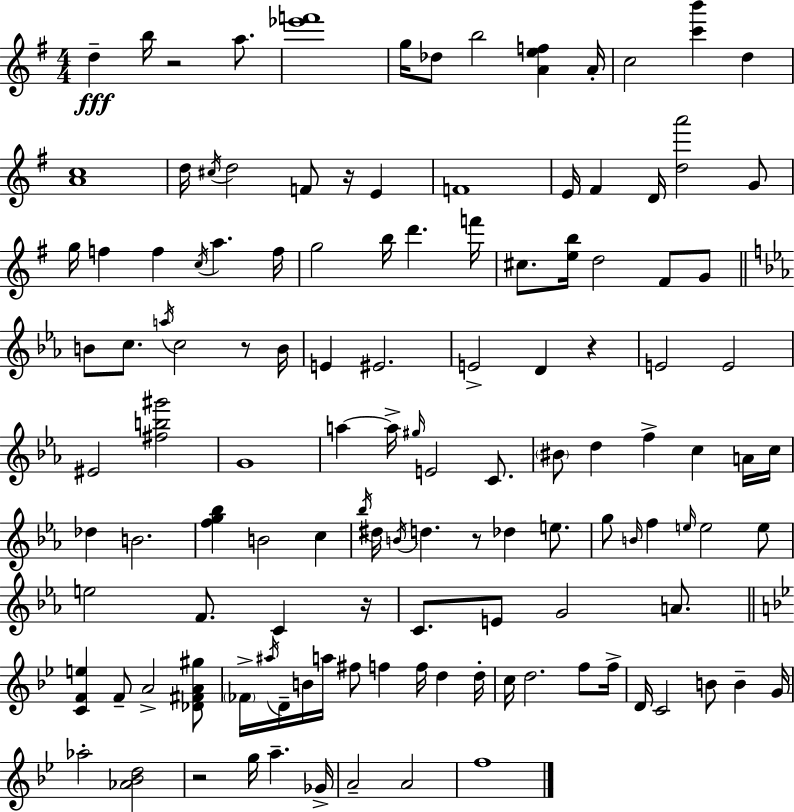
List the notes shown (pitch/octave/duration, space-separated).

D5/q B5/s R/h A5/e. [Eb6,F6]/w G5/s Db5/e B5/h [A4,E5,F5]/q A4/s C5/h [C6,B6]/q D5/q [A4,C5]/w D5/s {C#5/s} D5/h F4/e R/s E4/q F4/w E4/s F#4/q D4/s [D5,A6]/h G4/e G5/s F5/q F5/q {C5/s} A5/q. F5/s G5/h B5/s D6/q. F6/s C#5/e. [E5,B5]/s D5/h F#4/e G4/e B4/e C5/e. {A5/s} C5/h R/e B4/s E4/q E#4/h. E4/h D4/q R/q E4/h E4/h E#4/h [F#5,B5,G#6]/h G4/w A5/q A5/s {G#5/s} E4/h C4/e. B#4/e D5/q F5/q C5/q A4/s C5/s Db5/q B4/h. [F5,G5,Bb5]/q B4/h C5/q {Bb5/s} D#5/s {B4/s} D5/q. R/e Db5/q E5/e. G5/e {B4/s} F5/q {E5/s} E5/h E5/e E5/h F4/e. C4/q R/s C4/e. E4/e G4/h A4/e. [C4,F4,E5]/q F4/e A4/h [Db4,F#4,A4,G#5]/e Fb4/s {A#5/s} D4/s B4/s A5/s F#5/e F5/q F5/s D5/q D5/s C5/s D5/h. F5/e F5/s D4/s C4/h B4/e B4/q G4/s Ab5/h [Ab4,Bb4,D5]/h R/h G5/s A5/q. Gb4/s A4/h A4/h F5/w